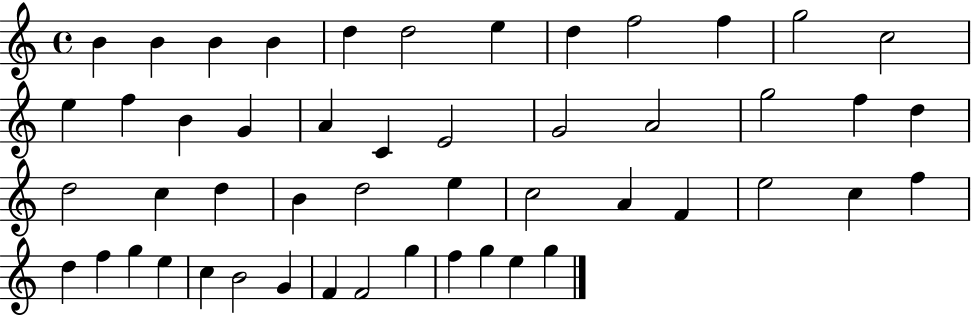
{
  \clef treble
  \time 4/4
  \defaultTimeSignature
  \key c \major
  b'4 b'4 b'4 b'4 | d''4 d''2 e''4 | d''4 f''2 f''4 | g''2 c''2 | \break e''4 f''4 b'4 g'4 | a'4 c'4 e'2 | g'2 a'2 | g''2 f''4 d''4 | \break d''2 c''4 d''4 | b'4 d''2 e''4 | c''2 a'4 f'4 | e''2 c''4 f''4 | \break d''4 f''4 g''4 e''4 | c''4 b'2 g'4 | f'4 f'2 g''4 | f''4 g''4 e''4 g''4 | \break \bar "|."
}